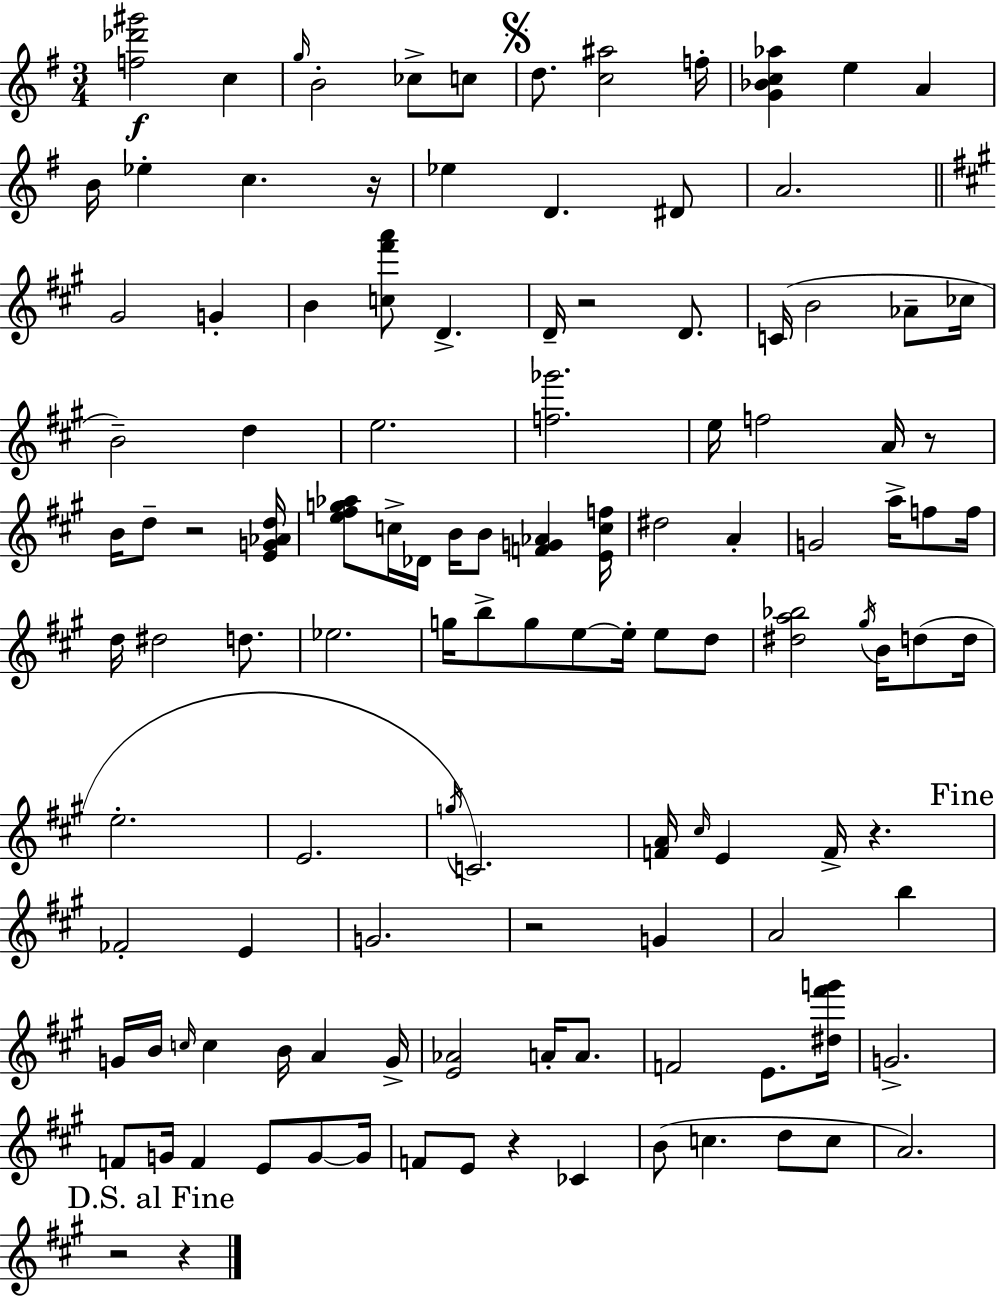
{
  \clef treble
  \numericTimeSignature
  \time 3/4
  \key g \major
  <f'' des''' gis'''>2\f c''4 | \grace { g''16 } b'2-. ces''8-> c''8 | \mark \markup { \musicglyph "scripts.segno" } d''8. <c'' ais''>2 f''16-. | <g' bes' c'' aes''>4 e''4 a'4 | \break b'16 ees''4-. c''4. r16 | ees''4 d'4. dis'8 | a'2. | \bar "||" \break \key a \major gis'2 g'4-. | b'4 <c'' fis''' a'''>8 d'4.-> | d'16-- r2 d'8. | c'16( b'2 aes'8-- ces''16 | \break b'2--) d''4 | e''2. | <f'' ges'''>2. | e''16 f''2 a'16 r8 | \break b'16 d''8-- r2 <e' g' aes' d''>16 | <e'' fis'' g'' aes''>8 c''16-> des'16 b'16 b'8 <f' g' aes'>4 <e' c'' f''>16 | dis''2 a'4-. | g'2 a''16-> f''8 f''16 | \break d''16 dis''2 d''8. | ees''2. | g''16 b''8-> g''8 e''8~ e''16-. e''8 d''8 | <dis'' a'' bes''>2 \acciaccatura { gis''16 } b'16 d''8( d''16 | \break e''2.-. | e'2. | \acciaccatura { g''16 } c'2.) | <f' a'>16 \grace { cis''16 } e'4 f'16-> r4. | \break \once \override Score.RehearsalMark.break-visibility = #begin-of-line-invisible \once \override Score.RehearsalMark.self-alignment-X = #RIGHT \mark "Fine" fes'2-. e'4 | g'2. | r2 g'4 | a'2 b''4 | \break g'16 b'16 \grace { c''16 } c''4 b'16 a'4 g'16-> | <e' aes'>2 a'16-. a'8. | f'2 e'8. <dis'' fis''' g'''>16 | g'2.-> | \break f'8 g'16 f'4 e'8 g'8~ g'16 | f'8 e'8 r4 ces'4 | b'8( c''4. d''8 c''8 | a'2.) | \break r2 r4 | \once \override Score.RehearsalMark.break-visibility = #begin-of-line-invisible \once \override Score.RehearsalMark.self-alignment-X = #RIGHT \mark "D.S. al Fine" \bar "|."
}